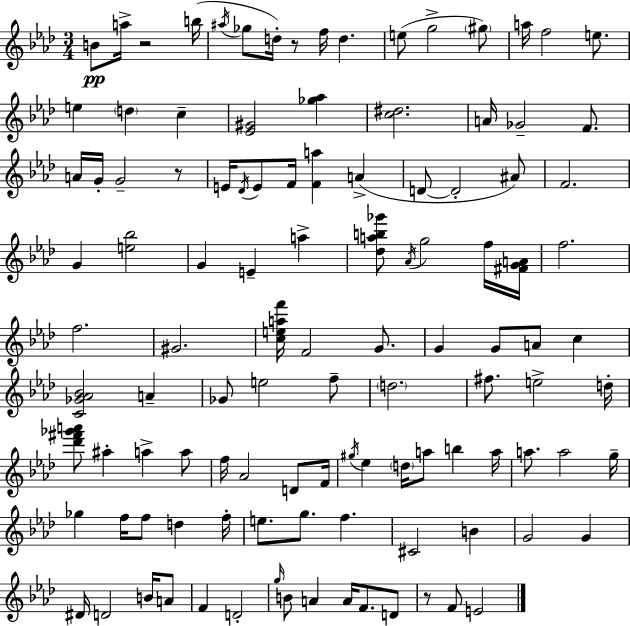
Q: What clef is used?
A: treble